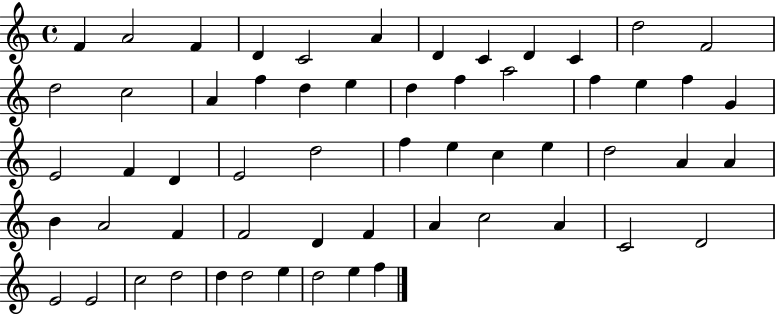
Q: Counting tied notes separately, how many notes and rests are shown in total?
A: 58